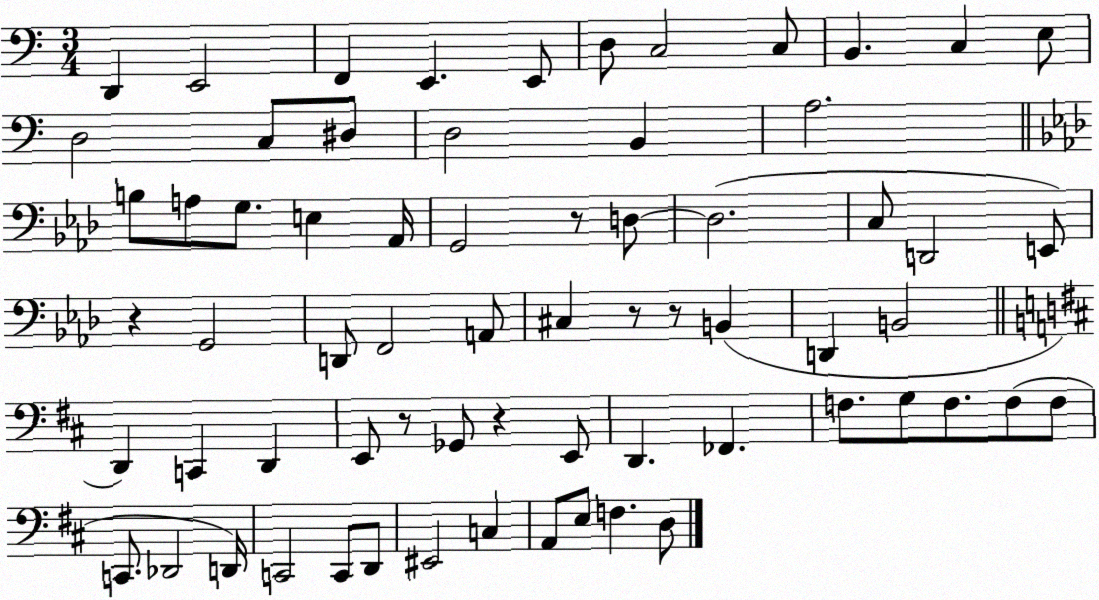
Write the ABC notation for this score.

X:1
T:
M:3/4
L:1/8
K:C clef=bass
D,,2 E,,4 | F,,2 E,,3 E,, | D, C,4 C, | B,,3 C,2 E, |
D,4 C, ^D, | D,4 B,,2 | A,6 ||
K:Ab clef=bass
=B, =A, G,3/2 =E,2 _A,,/2 | G,,4 z =D,- | (=D,6 | C, =D,,4 =E,,) |
z2 G,,4 | =D,, F,,4 =A,, | ^C,2 z z (=B,,2 | =D,,2 =B,,4 ||
K:Bm clef=bass
D,,2) =C,,2 D,,2 | E,, z _G,, z2 E,, | D,,3 _F,,3 | =F,3/2 G, =F,3/2 (=F, =F, |
=C,,3/2 _D,,4 =D,,/2) | =C,,4 =C,, D,, | ^E,,4 =C,2 | A,, E, =F,3 D, |]